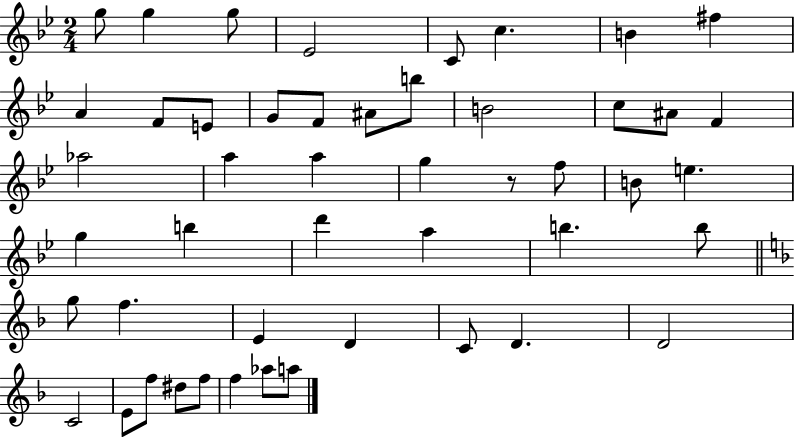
G5/e G5/q G5/e Eb4/h C4/e C5/q. B4/q F#5/q A4/q F4/e E4/e G4/e F4/e A#4/e B5/e B4/h C5/e A#4/e F4/q Ab5/h A5/q A5/q G5/q R/e F5/e B4/e E5/q. G5/q B5/q D6/q A5/q B5/q. B5/e G5/e F5/q. E4/q D4/q C4/e D4/q. D4/h C4/h E4/e F5/e D#5/e F5/e F5/q Ab5/e A5/e